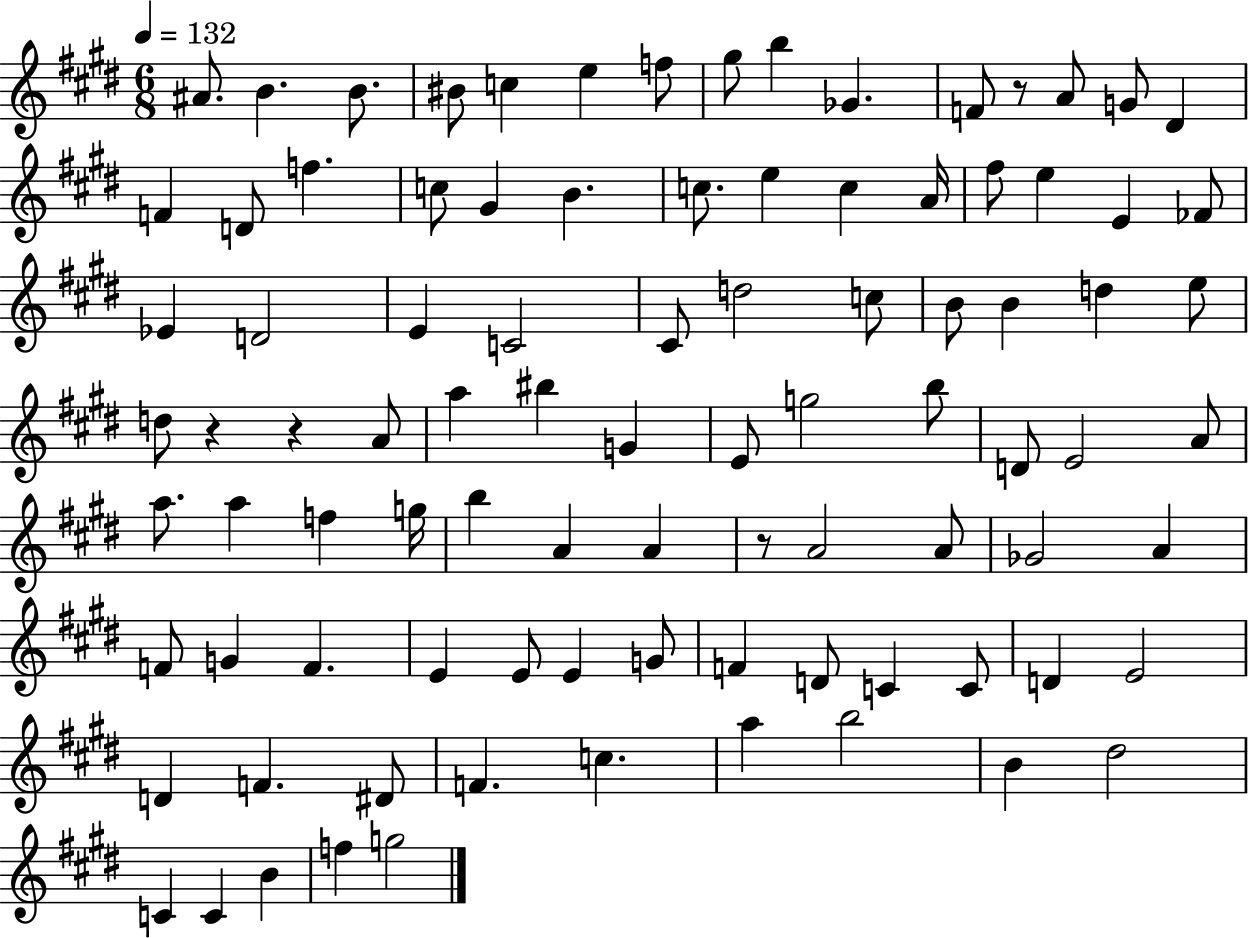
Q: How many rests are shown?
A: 4